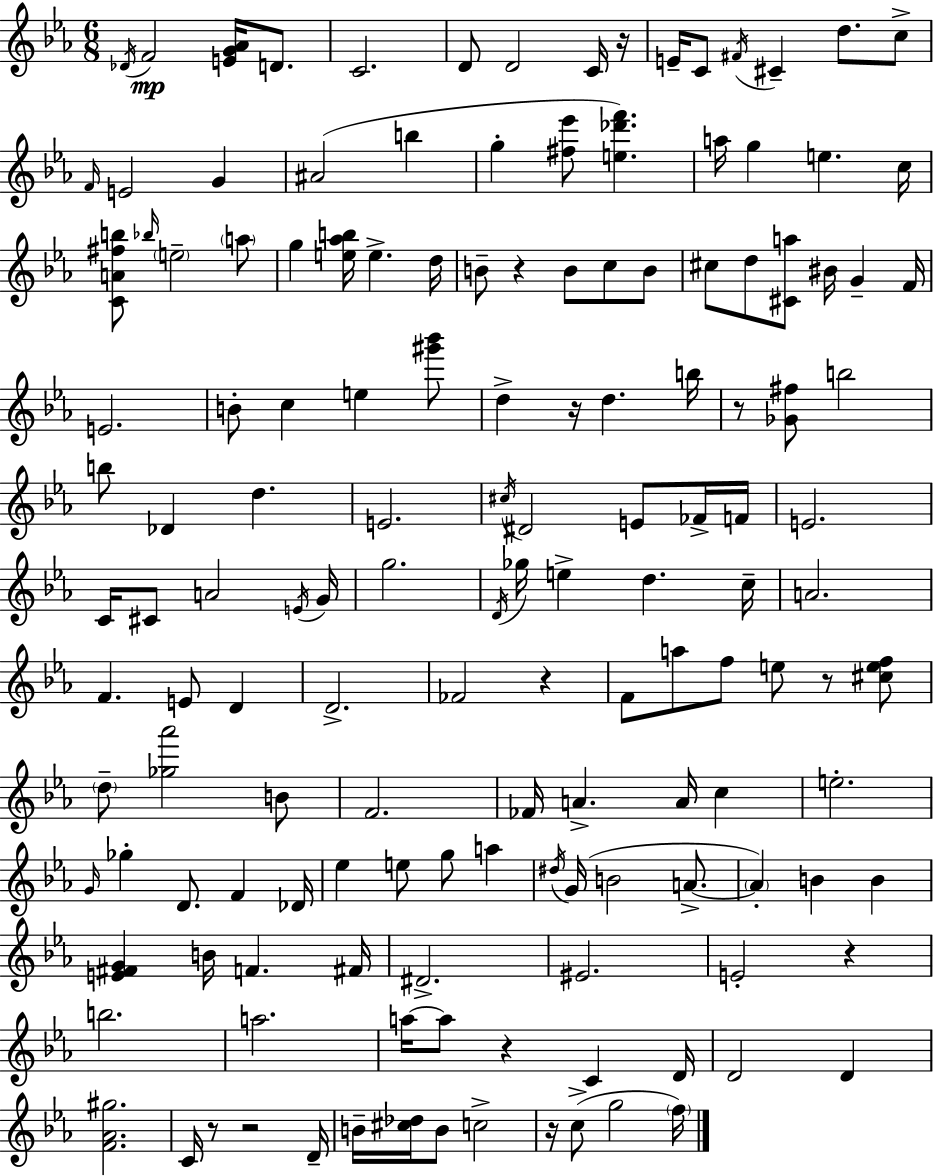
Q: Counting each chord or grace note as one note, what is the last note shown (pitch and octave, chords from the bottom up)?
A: F5